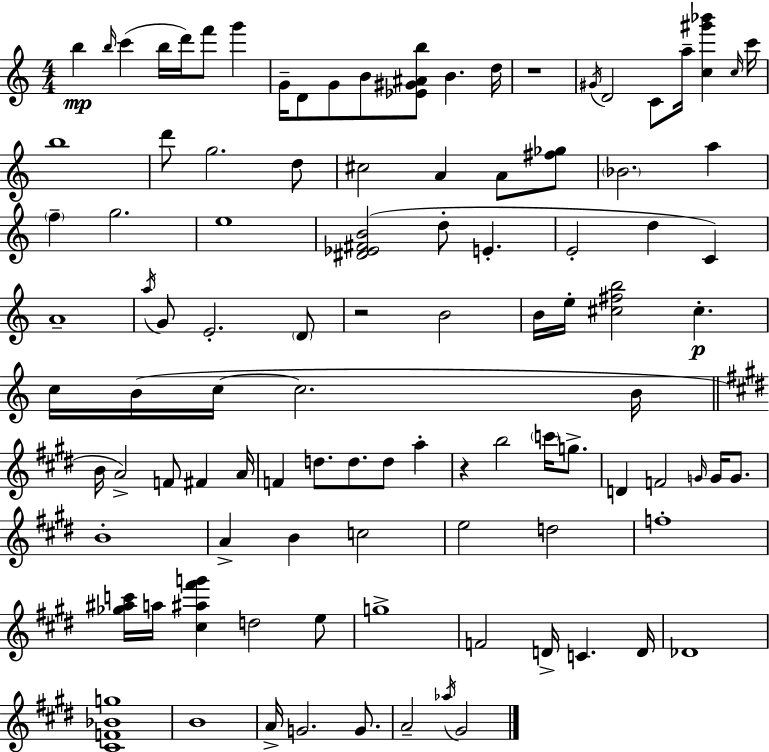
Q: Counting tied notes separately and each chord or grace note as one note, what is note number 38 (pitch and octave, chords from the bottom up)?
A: E4